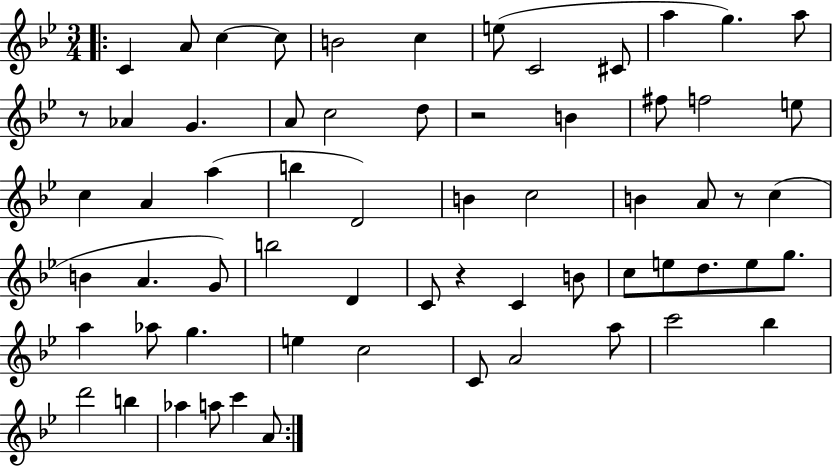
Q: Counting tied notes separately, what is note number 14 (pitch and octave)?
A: G4